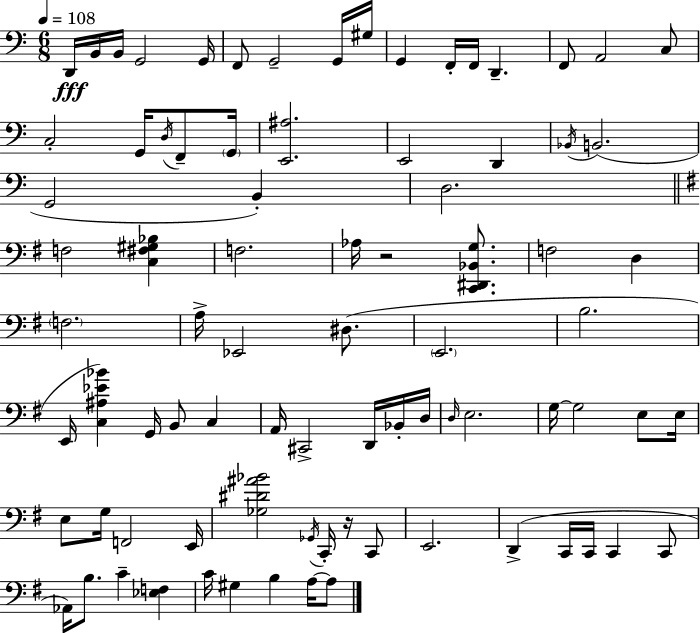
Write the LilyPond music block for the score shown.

{
  \clef bass
  \numericTimeSignature
  \time 6/8
  \key c \major
  \tempo 4 = 108
  d,16\fff b,16 b,16 g,2 g,16 | f,8 g,2-- g,16 gis16 | g,4 f,16-. f,16 d,4.-- | f,8 a,2 c8 | \break c2-. g,16 \acciaccatura { d16 } f,8-- \parenthesize g,16 | <e, ais>2. | e,2 d,4 | \acciaccatura { bes,16 } b,2.( | \break g,2 b,4-.) | d2. | \bar "||" \break \key e \minor f2 <c fis gis bes>4 | f2. | aes16 r2 <c, dis, bes, g>8. | f2 d4 | \break \parenthesize f2. | a16-> ees,2 dis8.( | \parenthesize e,2. | b2. | \break e,16 <c ais ees' bes'>4) g,16 b,8 c4 | a,16 cis,2-> d,16 bes,16-. d16 | \grace { d16 } e2. | g16~ g2 e8 e16 | \break e8 g16 f,2 e,16 | <ges dis' ais' bes'>2 \acciaccatura { ges,16 } c,16-. r16 c,8 | e,2. | d,4->( c,16 c,16 c,4 c,8 | \break aes,16) b8. c'4-- <ees f>4 | c'16 gis4 b4 a16~ a8 | \bar "|."
}